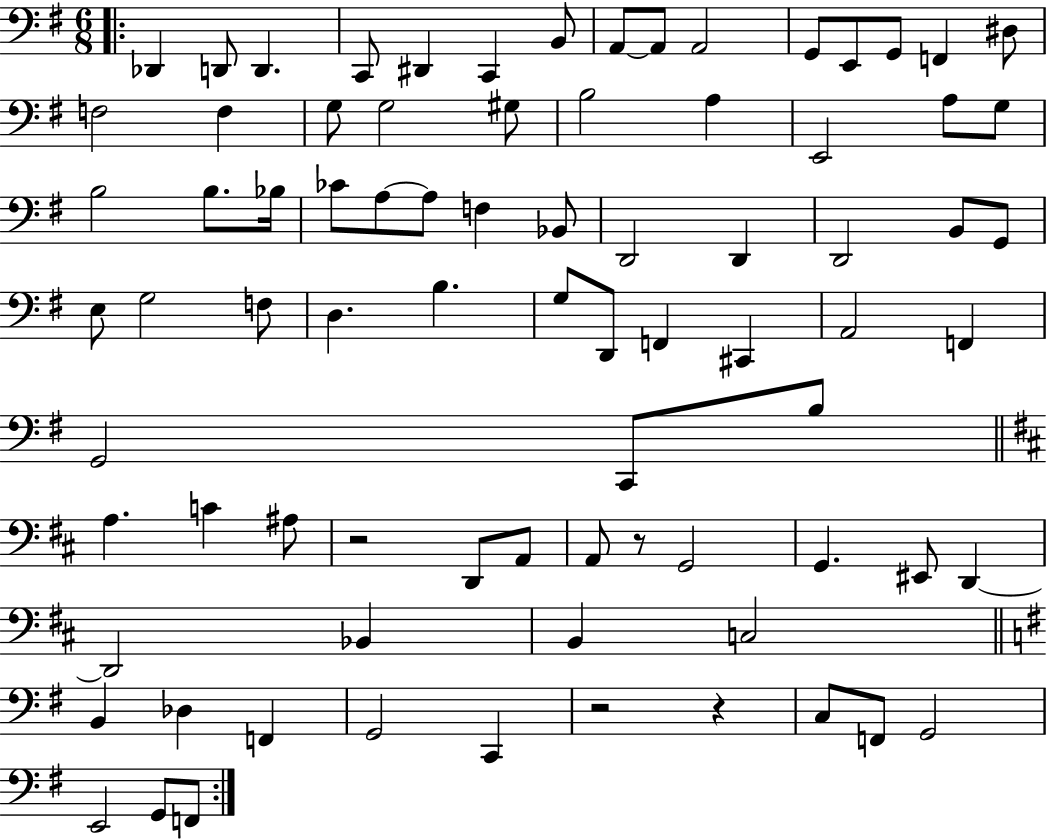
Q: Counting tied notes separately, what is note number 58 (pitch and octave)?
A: A2